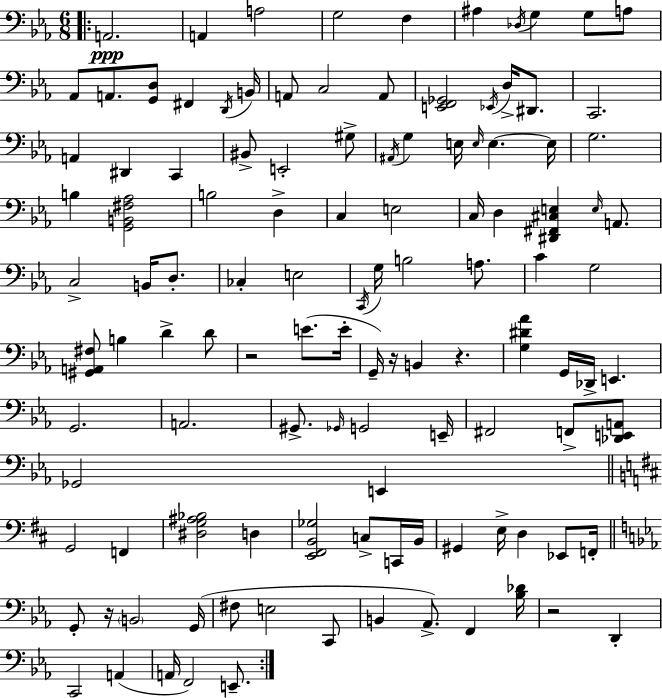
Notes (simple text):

A2/h. A2/q A3/h G3/h F3/q A#3/q {Db3/s} G3/q G3/e A3/e Ab2/e A2/e. [G2,D3]/e F#2/q {D2/s} B2/s A2/e C3/h A2/e [E2,F2,Gb2]/h {Eb2/s} D3/s D#2/e. C2/h. A2/q D#2/q C2/q B#2/e E2/h G#3/e {A#2/s} G3/q E3/s {E3/s} E3/q. E3/s G3/h. B3/q [G2,B2,F#3,Ab3]/h B3/h D3/q C3/q E3/h C3/s D3/q [D#2,F#2,C#3,E3]/q {E3/s} A2/e. C3/h B2/s D3/e. Cb3/q E3/h {C2/s} G3/s B3/h A3/e. C4/q G3/h [G#2,A2,F#3]/e B3/q D4/q D4/e R/h E4/e. E4/s G2/s R/s B2/q R/q. [G3,D#4,Ab4]/q G2/s Db2/s E2/q. G2/h. A2/h. G#2/e. {Gb2/s} G2/h E2/s F#2/h F2/e [Db2,E2,A2]/e Gb2/h E2/q G2/h F2/q [D#3,G3,A#3,Bb3]/h D3/q [E2,F#2,B2,Gb3]/h C3/e C2/s B2/s G#2/q E3/s D3/q Eb2/e F2/s G2/e R/s B2/h G2/s F#3/e E3/h C2/e B2/q Ab2/e. F2/q [Bb3,Db4]/s R/h D2/q C2/h A2/q A2/s F2/h E2/e.